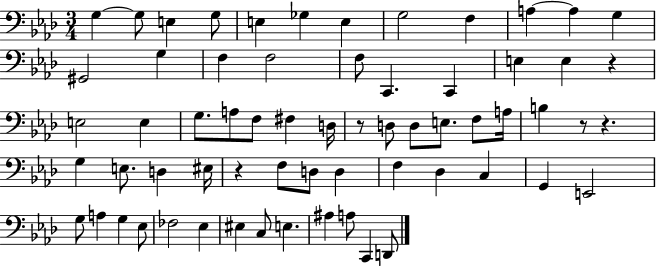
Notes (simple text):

G3/q G3/e E3/q G3/e E3/q Gb3/q E3/q G3/h F3/q A3/q A3/q G3/q G#2/h G3/q F3/q F3/h F3/e C2/q. C2/q E3/q E3/q R/q E3/h E3/q G3/e. A3/e F3/e F#3/q D3/s R/e D3/e D3/e E3/e. F3/e A3/s B3/q R/e R/q. G3/q E3/e. D3/q E#3/s R/q F3/e D3/e D3/q F3/q Db3/q C3/q G2/q E2/h G3/e A3/q G3/q Eb3/e Fb3/h Eb3/q E#3/q C3/e E3/q. A#3/q A3/e C2/q D2/e